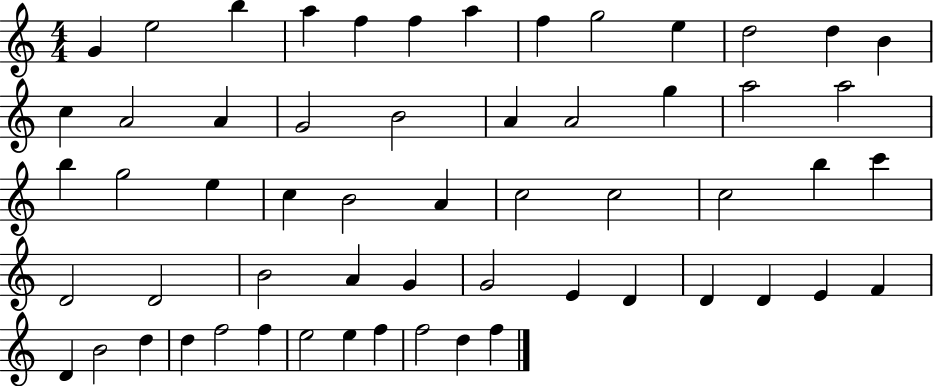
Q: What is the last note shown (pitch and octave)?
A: F5